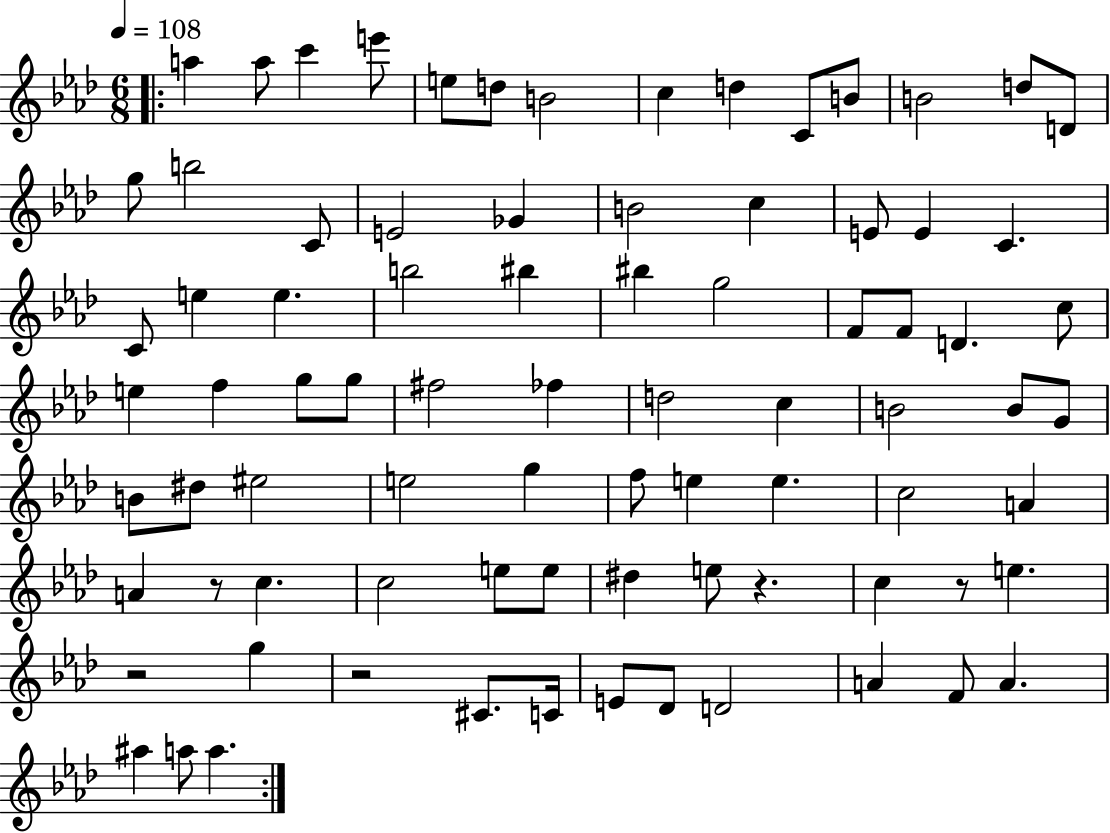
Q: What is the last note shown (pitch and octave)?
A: A5